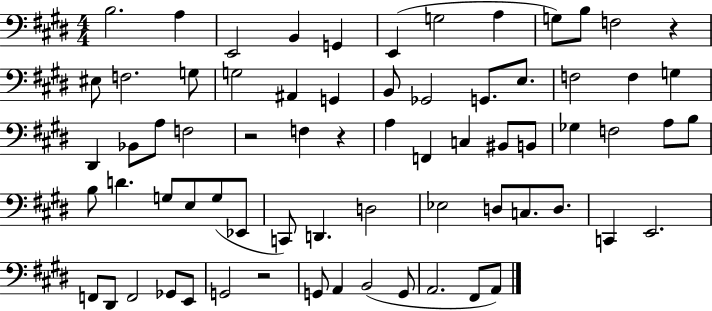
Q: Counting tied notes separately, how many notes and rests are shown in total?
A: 70